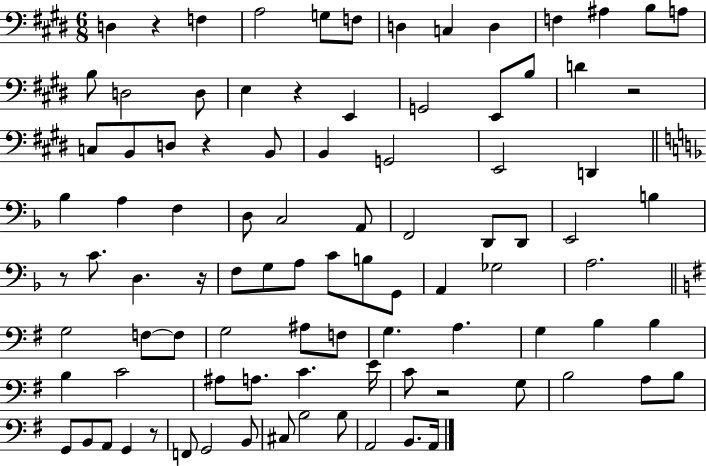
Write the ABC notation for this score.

X:1
T:
M:6/8
L:1/8
K:E clef=bass
=D,2 z2 =F,2 | A,4 =G, =F, | =D,2 =C,2 =D,2 | =F,2 ^A,2 B, =A, |
B, =D,4 =D, | E,2 z2 E,,2 | =G,,4 E,, B, | =D2 z4 |
=C, B,, =D, z2 B,, | B,,2 =G,,4 | E,,4 =D,,2 ||
K:F clef=bass
B,2 A,2 F,2 | D, C,4 A,, | F,,4 D,, D,, | E,,4 =B,2 |
z C3/2 D,3 z/2 | F, G, A, C =B, G,, | A,,2 _G,4 | A,6 ||
K:G clef=bass
G,4 =F,- =F, | G,4 ^A, =F, | G,3 A,3 | G,2 B,2 B,2 |
B,2 C4 | ^A, =A,3/2 C3 E/2 | C z4 G, | B,4 A, B, |
G,, B,, A,, G,,2 z | =F,, G,,4 B,, | ^C, B,4 B, | A,,4 B,,3/2 A,,/2 |]